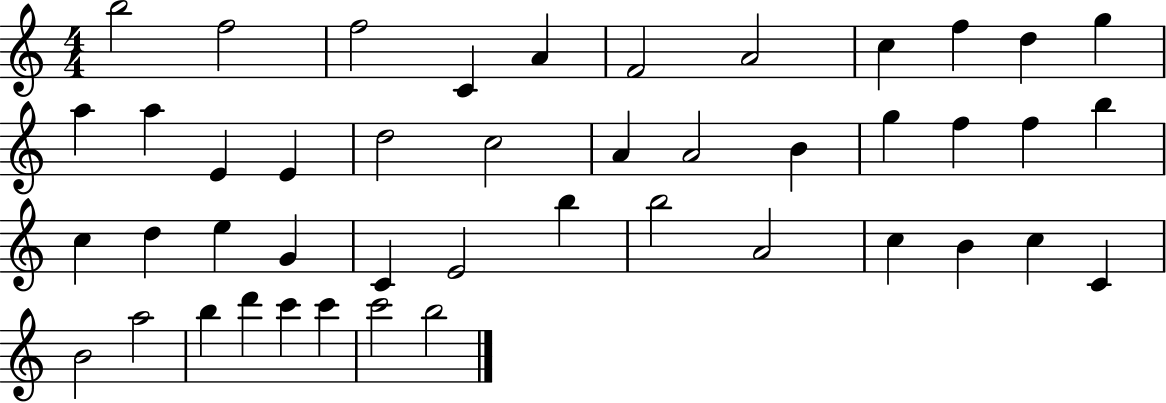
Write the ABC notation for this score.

X:1
T:
M:4/4
L:1/8
K:C
b4 f4 | f4 C2 A2 | F4 A4 | c2 f2 d2 g2 |
a2 a2 E2 E2 | d4 c4 | A2 A4 B2 | g2 f2 f2 b2 |
c2 d2 e2 G2 | C2 E4 b2 | b4 A4 | c2 B2 c2 C2 |
B4 a4 | b2 d'2 c'2 c'2 | c'4 b4 |]